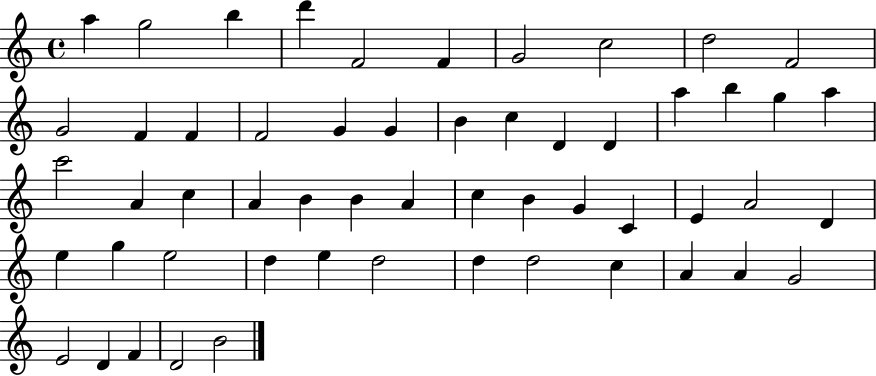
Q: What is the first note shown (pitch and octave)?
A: A5